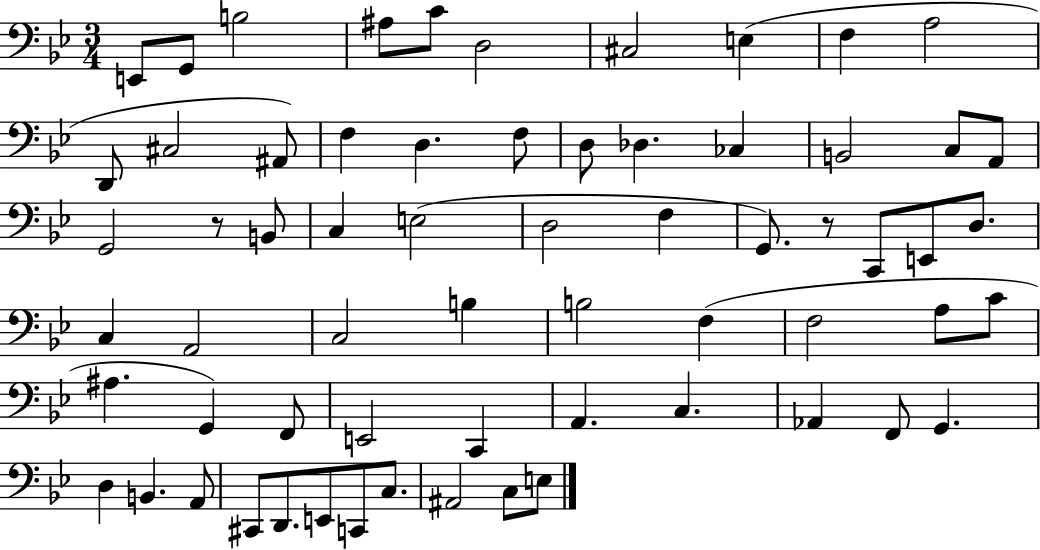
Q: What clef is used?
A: bass